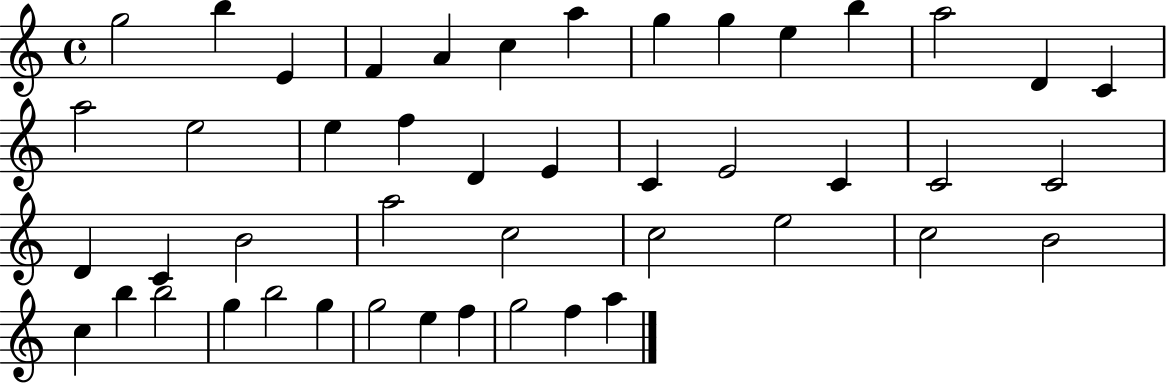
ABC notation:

X:1
T:
M:C
L:1/8
K:C
g4 b2 E2 | F2 A2 c2 a2 | g2 g2 e2 b2 | a4 D2 C2 |
a4 e4 | e2 f2 D2 E2 | C2 E4 C2 | C4 C4 |
D2 C2 B4 | a4 c4 | c4 e4 | c4 B4 |
c2 b2 b4 | g2 b4 g2 | g4 e2 f2 | g4 f2 a2 |]